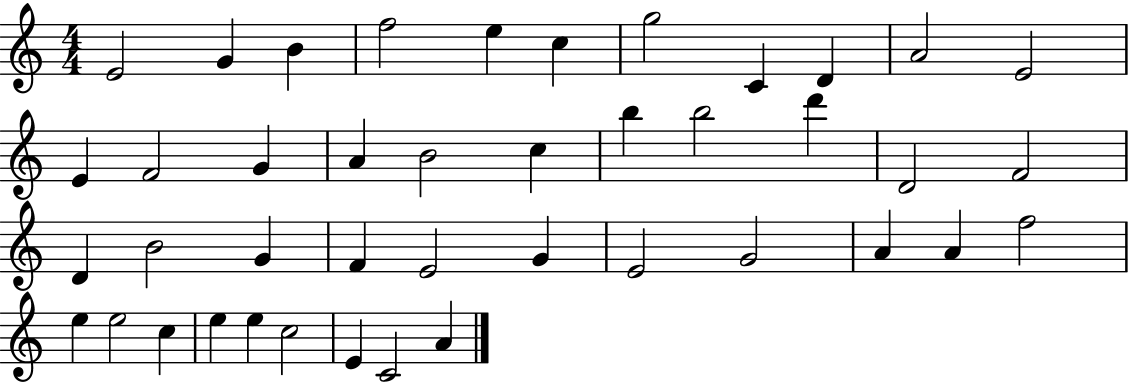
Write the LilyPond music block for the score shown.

{
  \clef treble
  \numericTimeSignature
  \time 4/4
  \key c \major
  e'2 g'4 b'4 | f''2 e''4 c''4 | g''2 c'4 d'4 | a'2 e'2 | \break e'4 f'2 g'4 | a'4 b'2 c''4 | b''4 b''2 d'''4 | d'2 f'2 | \break d'4 b'2 g'4 | f'4 e'2 g'4 | e'2 g'2 | a'4 a'4 f''2 | \break e''4 e''2 c''4 | e''4 e''4 c''2 | e'4 c'2 a'4 | \bar "|."
}